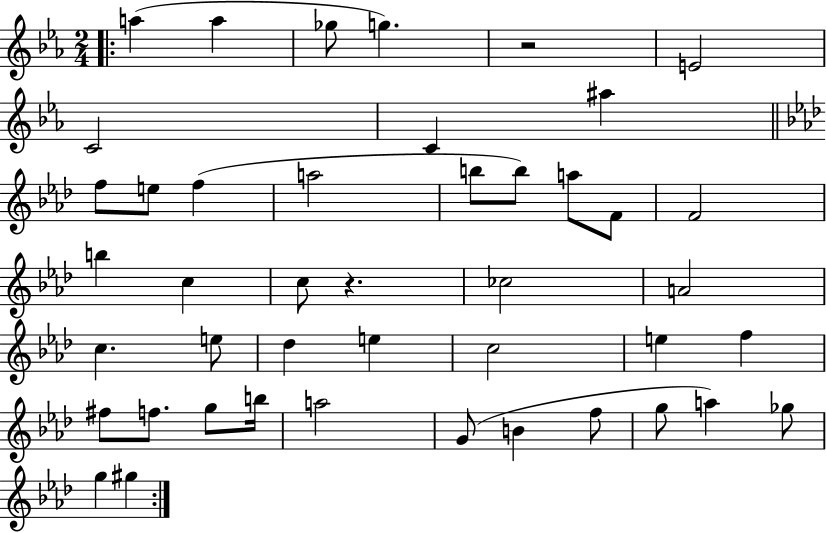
A5/q A5/q Gb5/e G5/q. R/h E4/h C4/h C4/q A#5/q F5/e E5/e F5/q A5/h B5/e B5/e A5/e F4/e F4/h B5/q C5/q C5/e R/q. Cb5/h A4/h C5/q. E5/e Db5/q E5/q C5/h E5/q F5/q F#5/e F5/e. G5/e B5/s A5/h G4/e B4/q F5/e G5/e A5/q Gb5/e G5/q G#5/q